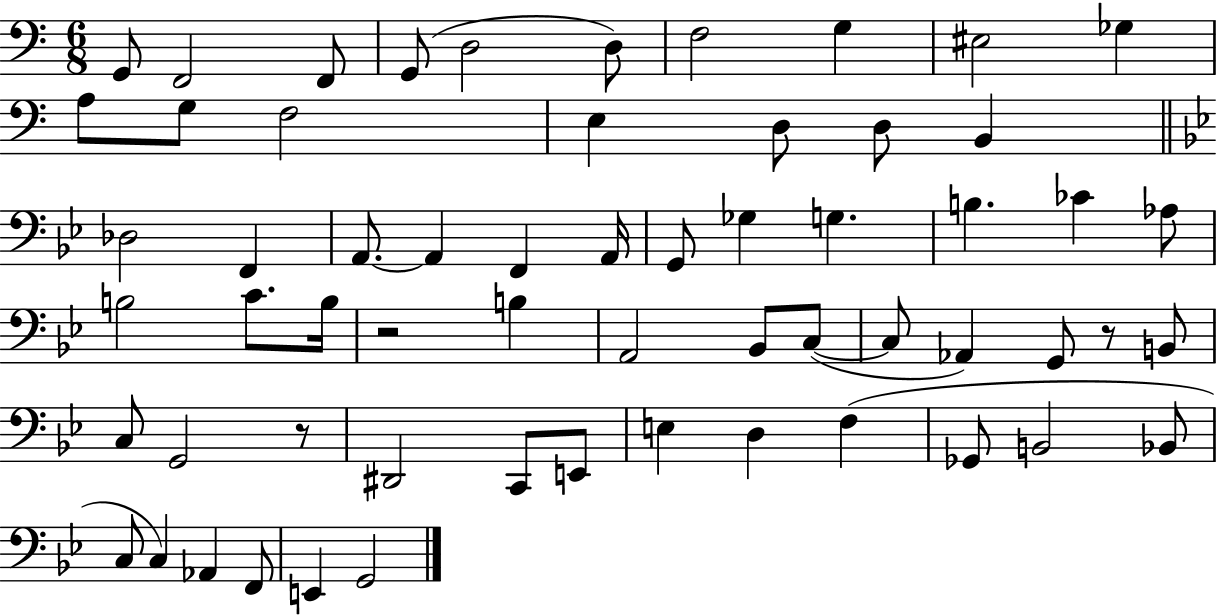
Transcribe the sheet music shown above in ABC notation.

X:1
T:
M:6/8
L:1/8
K:C clef=bass
G,, F,,4 F,, | (G,, D,4 D,) | F,4 G,2 | ^E,4 _G,2 |
A, G, F,4 | E,2 D, D, B,,2 ||
K:Bb clef=bass
_D,4 F,,2 | A,,3/2- A,,2 F,,2 A,,/2 | G,, _G,2 =G,3 | =B,3 _C2 _A, |
=B,4 C3/2 =B,/2 | z4 =B,2 | A,,4 B,, (C,- | C, _A,,2) G,, z =B,, |
C, G,,4 z | ^D,,4 C,, =E,, | =E,2 D,2 (F,2 | _G,, =B,,4 _B,, |
C, C,2) _A,,2 F,, | =E,,2 G,,4 |]